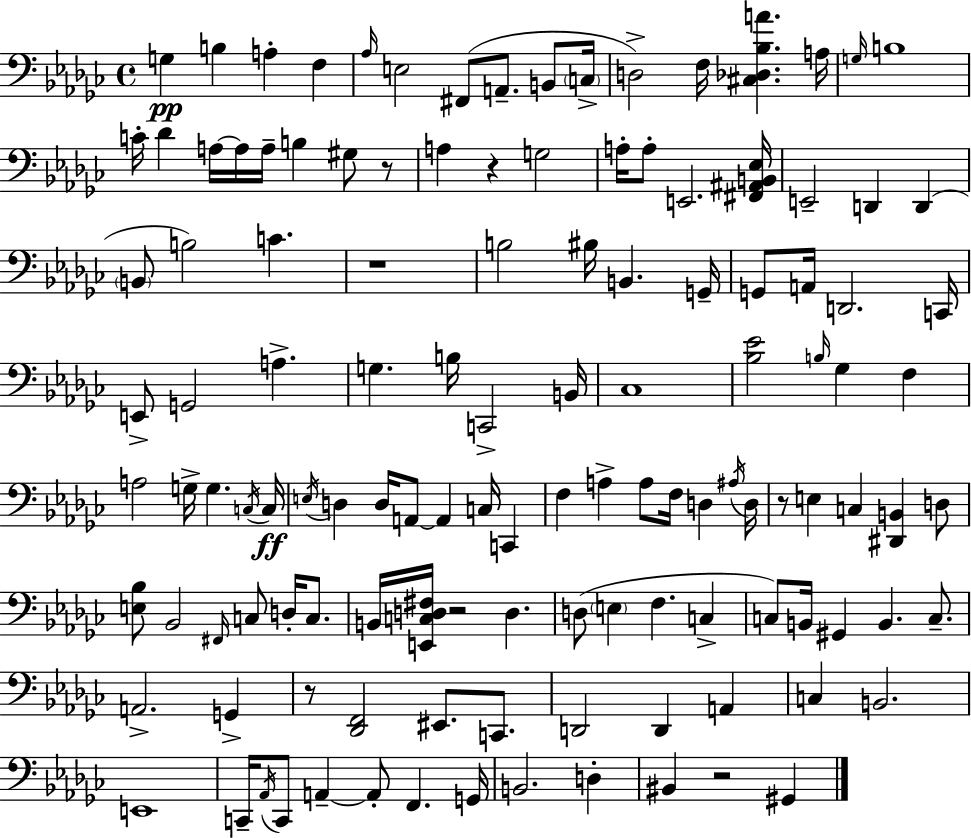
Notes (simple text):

G3/q B3/q A3/q F3/q {Ab3/s} E3/h F#2/e A2/e. B2/e C3/s D3/h F3/s [C#3,Db3,Bb3,A4]/q. A3/s {G3/s} B3/w C4/s Db4/q A3/s A3/s A3/s B3/q G#3/e R/e A3/q R/q G3/h A3/s A3/e E2/h. [F#2,A#2,B2,Eb3]/s E2/h D2/q D2/q B2/e B3/h C4/q. R/w B3/h B#3/s B2/q. G2/s G2/e A2/s D2/h. C2/s E2/e G2/h A3/q. G3/q. B3/s C2/h B2/s Cb3/w [Bb3,Eb4]/h {B3/s} Gb3/q F3/q A3/h G3/s G3/q. {C3/s} C3/s {E3/s} D3/q D3/s A2/e A2/q C3/s C2/q F3/q A3/q A3/e F3/s D3/q {A#3/s} D3/s R/e E3/q C3/q [D#2,B2]/q D3/e [E3,Bb3]/e Bb2/h {F#2/s} C3/e D3/s C3/e. B2/s [E2,C3,D3,F#3]/s R/h D3/q. D3/e E3/q F3/q. C3/q C3/e B2/s G#2/q B2/q. C3/e. A2/h. G2/q R/e [Db2,F2]/h E#2/e. C2/e. D2/h D2/q A2/q C3/q B2/h. E2/w C2/s {Ab2/s} C2/e A2/q A2/e F2/q. G2/s B2/h. D3/q B#2/q R/h G#2/q